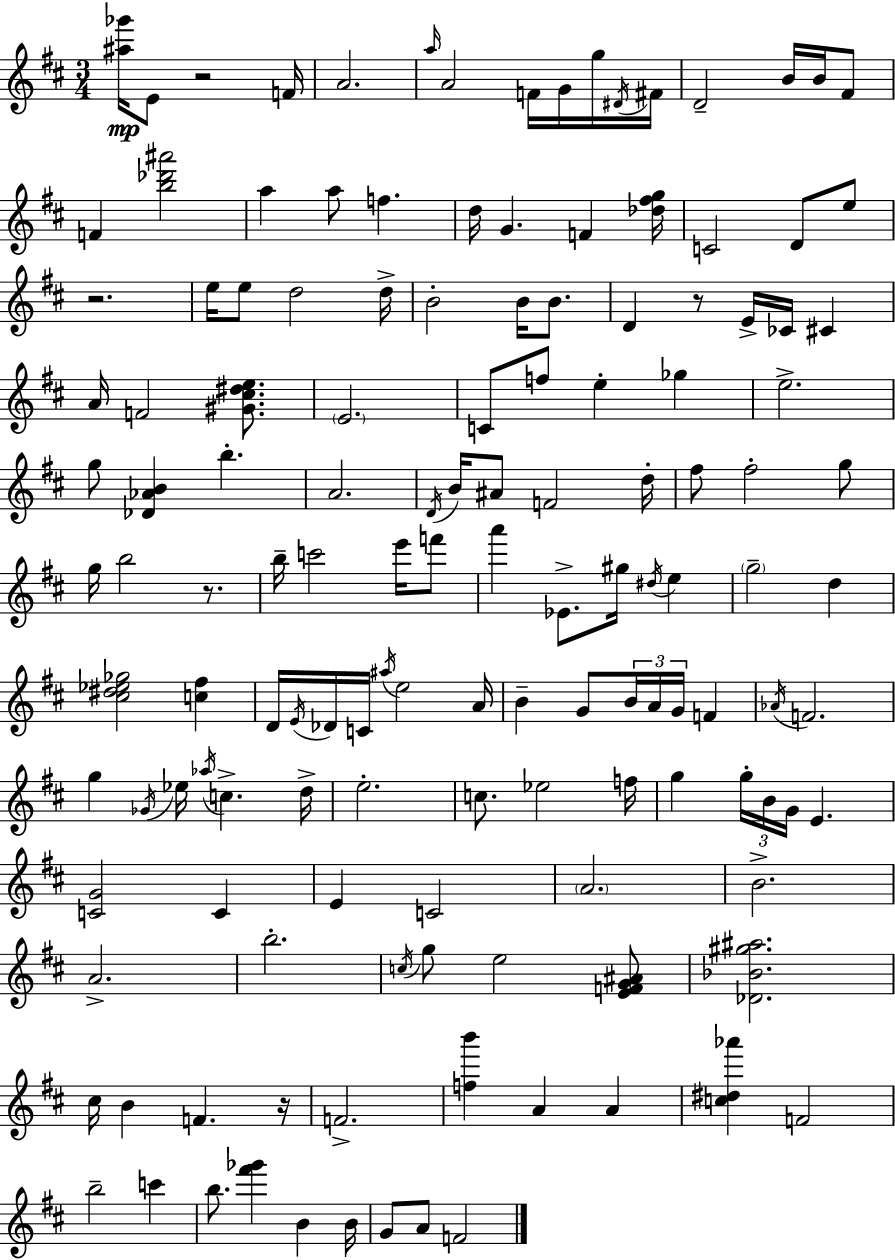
{
  \clef treble
  \numericTimeSignature
  \time 3/4
  \key d \major
  <ais'' ges'''>16\mp e'8 r2 f'16 | a'2. | \grace { a''16 } a'2 f'16 g'16 g''16 \acciaccatura { dis'16 } fis'16 | d'2-- b'16 b'16 fis'8 | \break f'4 <b'' des''' ais'''>2 | a''4 a''8 f''4. | d''16 g'4. f'4 <des'' fis'' g''>16 | c'2 d'8 e''8 | \break r2. | e''16 e''8 d''2 d''16-> | b'2-. b'16 b'8. | d'4 r8 e'16-> ces'16 cis'4 | \break a'16 f'2 <gis' cis'' dis'' e''>8. | \parenthesize e'2. | c'8 f''8 e''4-. ges''4 | e''2.-> | \break g''8 <des' aes' b'>4 b''4.-. | a'2. | \acciaccatura { d'16 } b'16 ais'8 f'2 d''16-. | fis''8 fis''2-. g''8 | \break g''16 b''2 r8. | b''16-- c'''2 e'''16 f'''8 | a'''4 ees'8.-> gis''16 \acciaccatura { dis''16 } e''4 | \parenthesize g''2-- d''4 | \break <cis'' dis'' ees'' ges''>2 <c'' fis''>4 | d'16 \acciaccatura { e'16 } des'16 c'16 \acciaccatura { ais''16 } e''2 a'16 | b'4-- g'8 \tuplet 3/2 { b'16 a'16 g'16 } f'4 | \acciaccatura { aes'16 } f'2. | \break g''4 \acciaccatura { ges'16 } ees''16 \acciaccatura { aes''16 } c''4.-> d''16-> | e''2.-. | c''8. ees''2 f''16 | g''4 \tuplet 3/2 { g''16-. b'16 g'16 } e'4. | \break <c' g'>2 c'4 | e'4 c'2 | \parenthesize a'2. | b'2.-> | \break a'2.-> | b''2.-. | \acciaccatura { c''16 } g''8 e''2 <e' f' g' ais'>8 | <des' bes' gis'' ais''>2. | \break cis''16 b'4 f'4. r16 | f'2.-> | <f'' b'''>4 a'4 a'4 | <c'' dis'' aes'''>4 f'2 | \break b''2-- c'''4 | b''8. <fis''' ges'''>4 b'4 b'16 | g'8 a'8 f'2 | \bar "|."
}